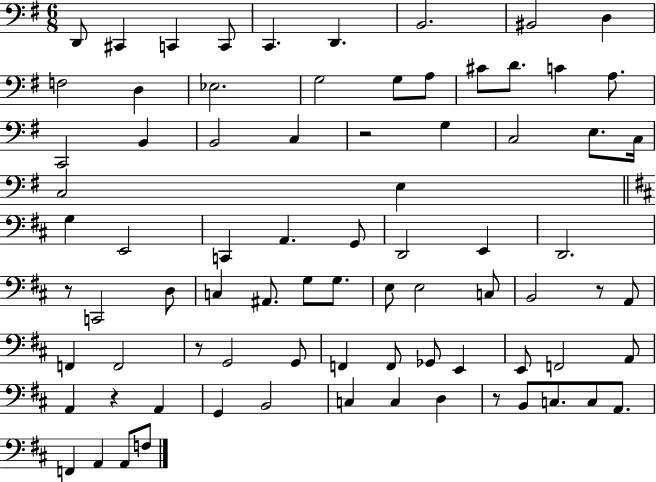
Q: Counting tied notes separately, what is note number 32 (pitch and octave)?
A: C2